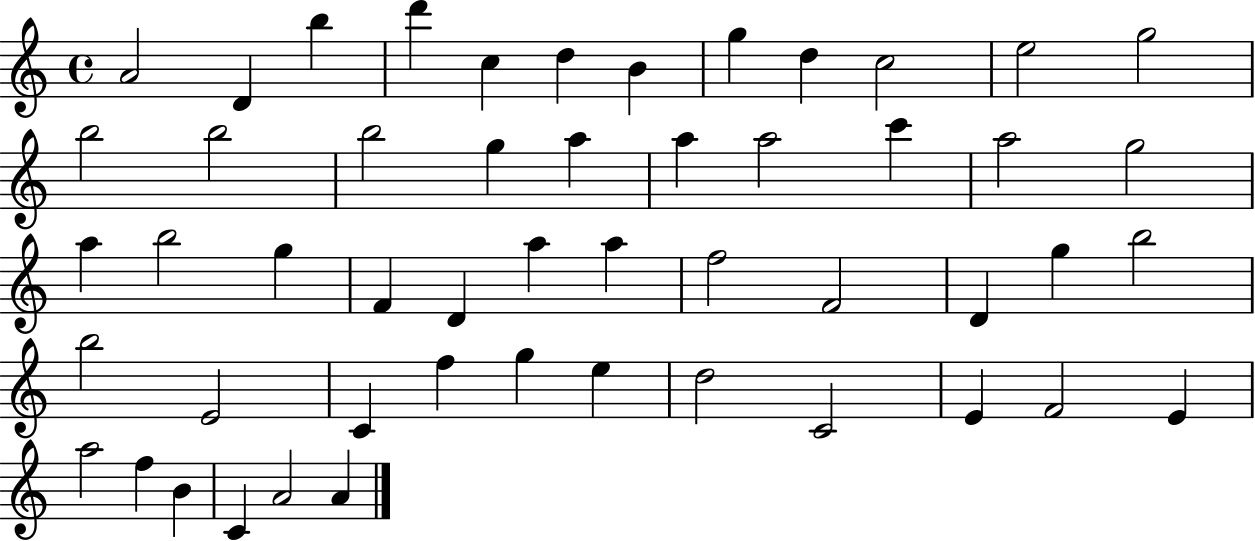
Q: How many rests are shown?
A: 0